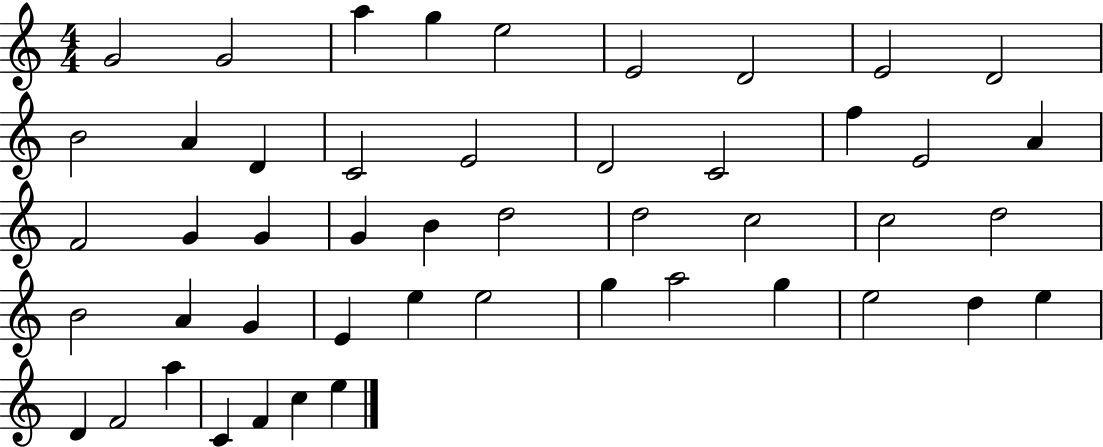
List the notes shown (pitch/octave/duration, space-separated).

G4/h G4/h A5/q G5/q E5/h E4/h D4/h E4/h D4/h B4/h A4/q D4/q C4/h E4/h D4/h C4/h F5/q E4/h A4/q F4/h G4/q G4/q G4/q B4/q D5/h D5/h C5/h C5/h D5/h B4/h A4/q G4/q E4/q E5/q E5/h G5/q A5/h G5/q E5/h D5/q E5/q D4/q F4/h A5/q C4/q F4/q C5/q E5/q